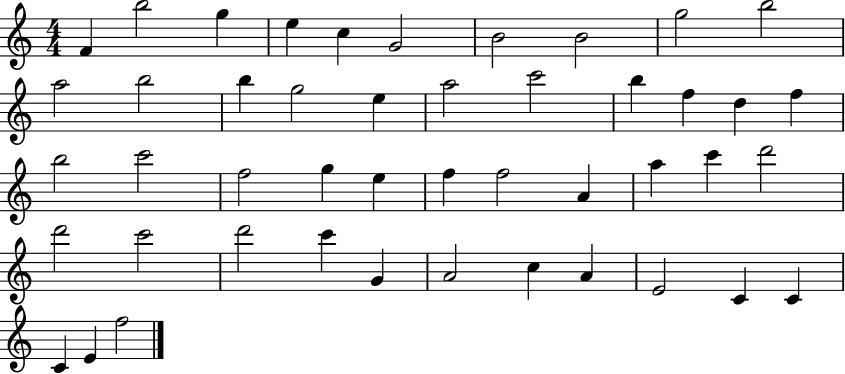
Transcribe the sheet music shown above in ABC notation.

X:1
T:
M:4/4
L:1/8
K:C
F2 b4 g2 | e2 c2 G4 | B4 B4 | g4 b4 |
a4 b4 | b2 g4 e2 | a4 c'4 | b2 f2 d2 f2 |
b4 c'4 | f4 g2 e2 | f2 f4 A2 | a2 c'2 d'4 |
d'4 c'4 | d'4 c'2 G2 | A4 c2 A2 | E4 C2 C2 |
C2 E2 f4 |]